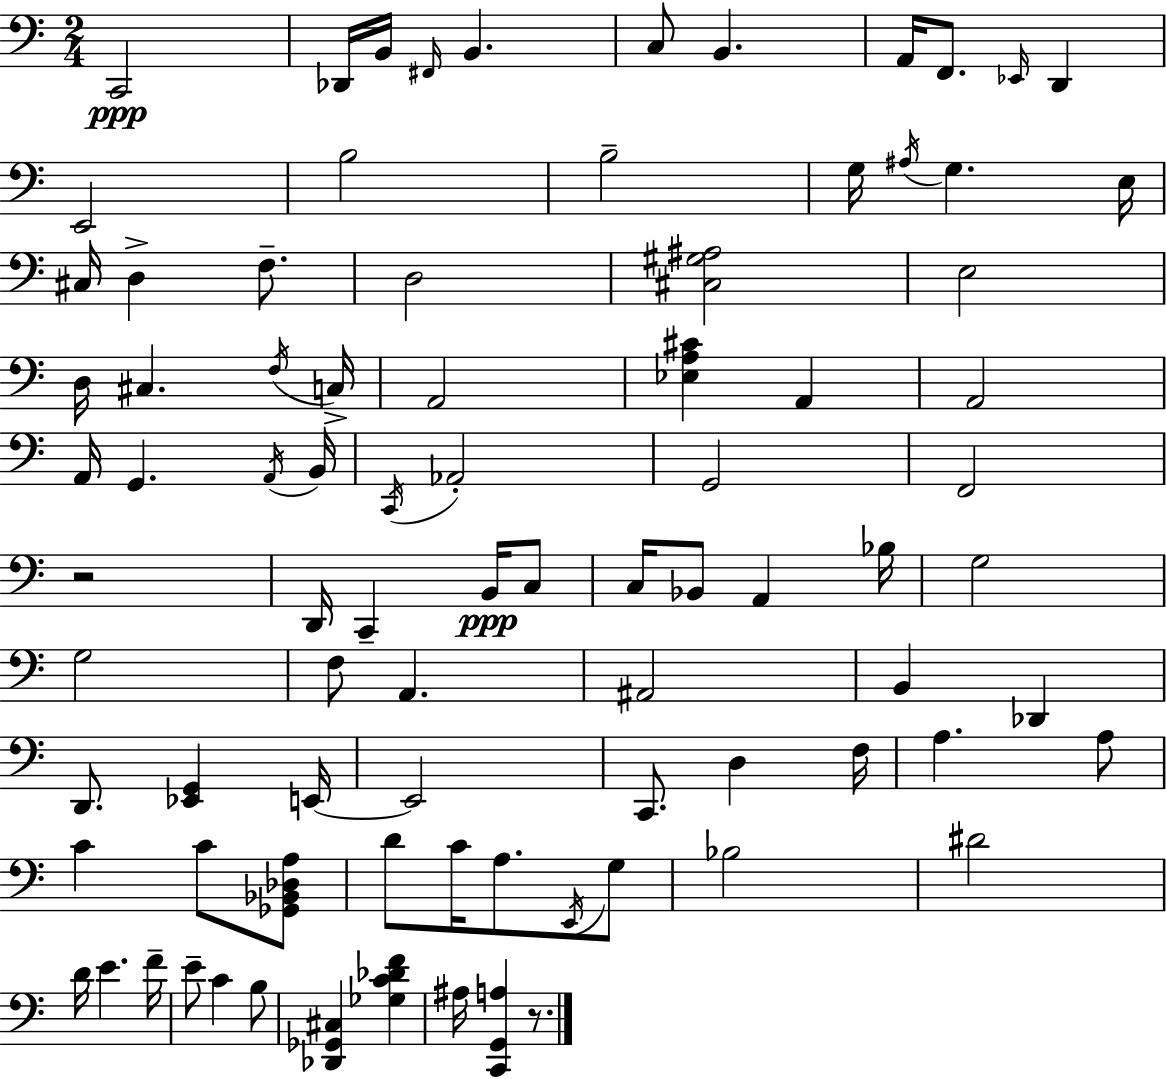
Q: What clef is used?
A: bass